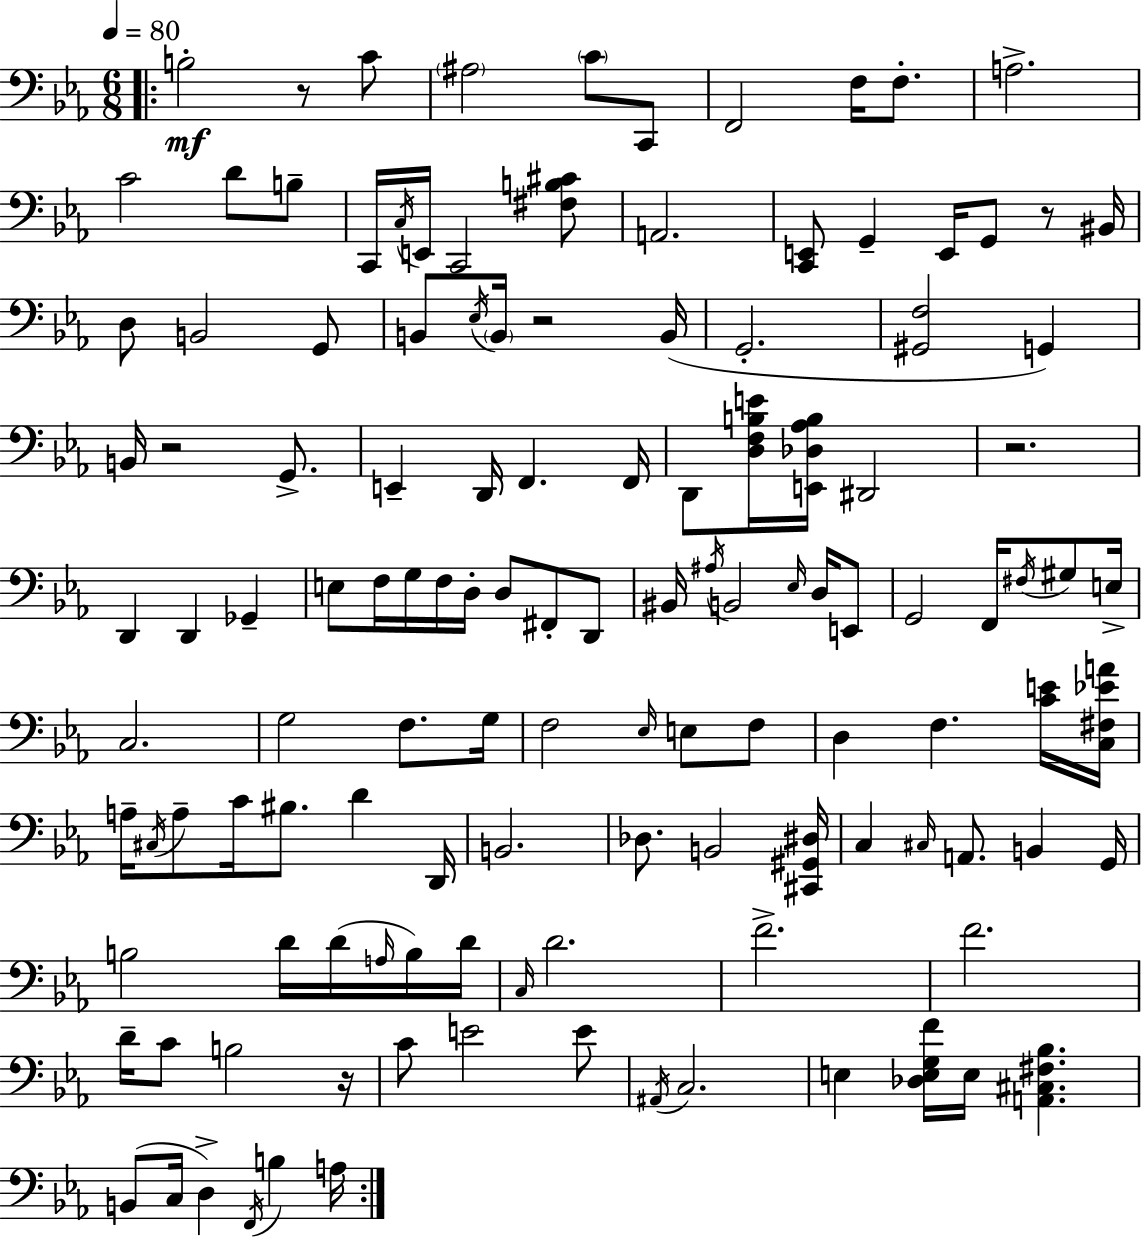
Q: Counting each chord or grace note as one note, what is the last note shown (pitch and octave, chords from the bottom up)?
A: A3